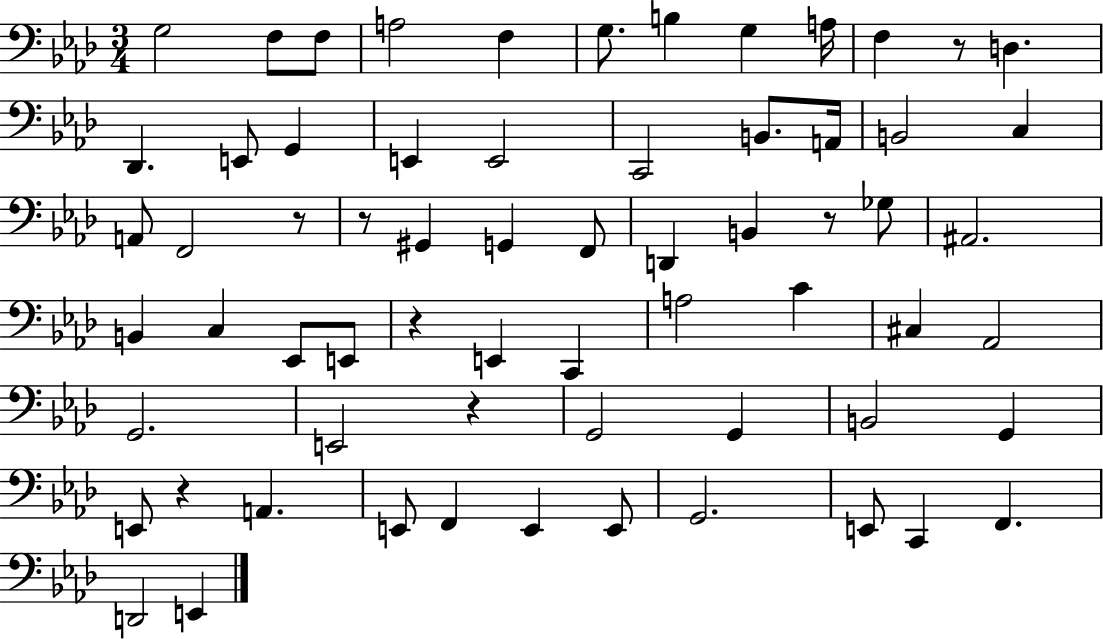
G3/h F3/e F3/e A3/h F3/q G3/e. B3/q G3/q A3/s F3/q R/e D3/q. Db2/q. E2/e G2/q E2/q E2/h C2/h B2/e. A2/s B2/h C3/q A2/e F2/h R/e R/e G#2/q G2/q F2/e D2/q B2/q R/e Gb3/e A#2/h. B2/q C3/q Eb2/e E2/e R/q E2/q C2/q A3/h C4/q C#3/q Ab2/h G2/h. E2/h R/q G2/h G2/q B2/h G2/q E2/e R/q A2/q. E2/e F2/q E2/q E2/e G2/h. E2/e C2/q F2/q. D2/h E2/q